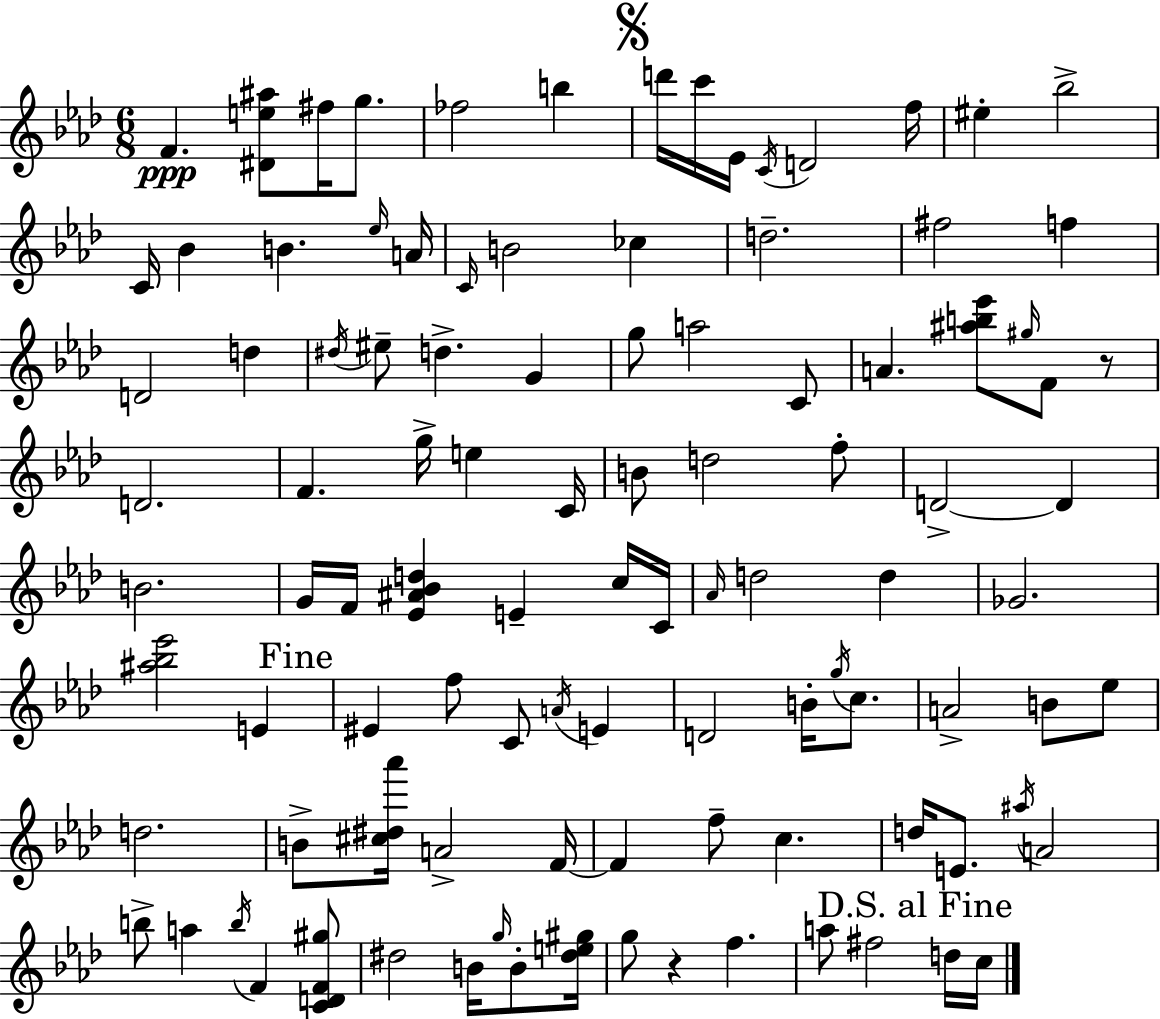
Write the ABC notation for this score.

X:1
T:
M:6/8
L:1/8
K:Fm
!ppp!F3 [^D=e^a] ^f/2 g3/2 | _f4 =b2 !segno!| =d'/2 c'/2 E/2 {/C/2} =D4 f/2 | .^e2 !accent!b4 |
C/2 B2 =B3 {e/2} =A/2 | {C/2} =B4 _c2 | !tenuto!=d6 | ^f4 =f2 |
=D4 =d2 | {/^d/2} !tenuto!^e !accent!=d3 G2 | g =a4 C | =A3 [^a=be'] {^g/2} F z |
=D6 | F3 !accent!g/2 =e2 C/2 | =B =d4 .f | !accent!=D4- =D2 |
=B6 | G/2 F/2 [E^AB=d]2 !tenuto!=E2 c/2 C/2 | {A/2} =d4 =d2 | _G6 |
[^abe']4 =E2 "^Fine"| ^E2 f C {/=A/2} =E2 | =D4 .=B/2 {/g/2} c3/2 | !accent!=A4 =B e |
=d6 | !accent!=B [^c^da']/2 !accent!=A4 F/2- | F2 !tenuto!f c3 | =d/2 =E3/2 {/^a/2} =A4 |
!accent!=b =a2 {/=b/2} F2 [C=DF^g] | ^d4 =B/2 {g/2} .=B [^d=e^g]/2 | g z2 f3 | =a ^f4 =d/2 c/2 "^D.S. al Fine"|]